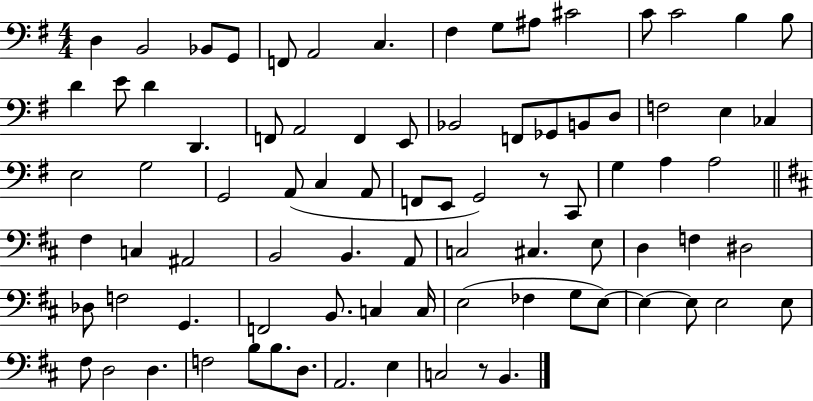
X:1
T:
M:4/4
L:1/8
K:G clef=bass
D,2 B,,4 _B,, G,, | =F,, A,,4 C,3 | F,2 G, ^A, ^C4 | C C4 B,2 B, |
D2 E D2 D,,3 | =F,, A,,4 =F,,2 E,, | _B,,4 =F,, _G,, =B,, D, | =F,4 E,2 _C,2 |
E,4 G,4 | G,,4 (A,, C,2 A,, | =F,, E,, G,,4) z C,, | G,2 A,2 A,4 ||
K:D clef=bass
F,2 =C,2 ^A,,4 | B,,4 B,,3 A,, | =C,4 ^C,3 E, | D,2 =F,2 ^D,4 |
_D, =F,4 G,,3 | =F,,4 B,,3/2 =C,2 =C,/2 | (E,4 _F,2 G, E,-) | E,2- E, E,4 E, |
F, D,4 D,3 | =F,4 B, B,3/2 D,3/2 | A,,6 E,2 | =C,4 z B,,3 |]